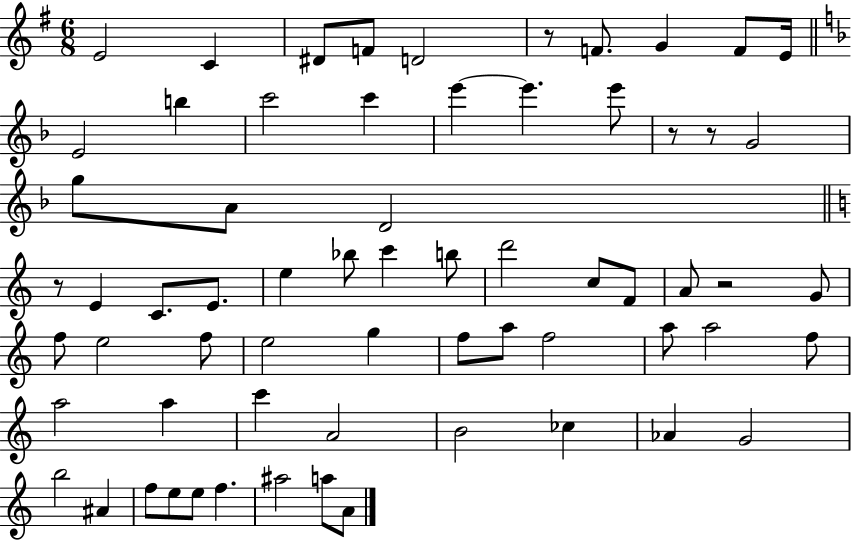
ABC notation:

X:1
T:
M:6/8
L:1/8
K:G
E4 C2 | ^D =F =D4 | z =F3/2 G2 =F E/2 ||
K:Dm
E4 =b2 | c'4 c'2 | e'2- e'3 e' | z z G4 |
g A D4 ||
K:C
z E2 C3/2 E3/2 | e2 _b c'2 =b | d'4 c F | A z4 G |
f e4 f | e4 g2 | f a f4 | a a4 f |
a4 a2 | c'2 A4 | B4 _c2 | _A2 G4 |
b4 ^A2 | f e e f3 | ^a4 =a =A |]